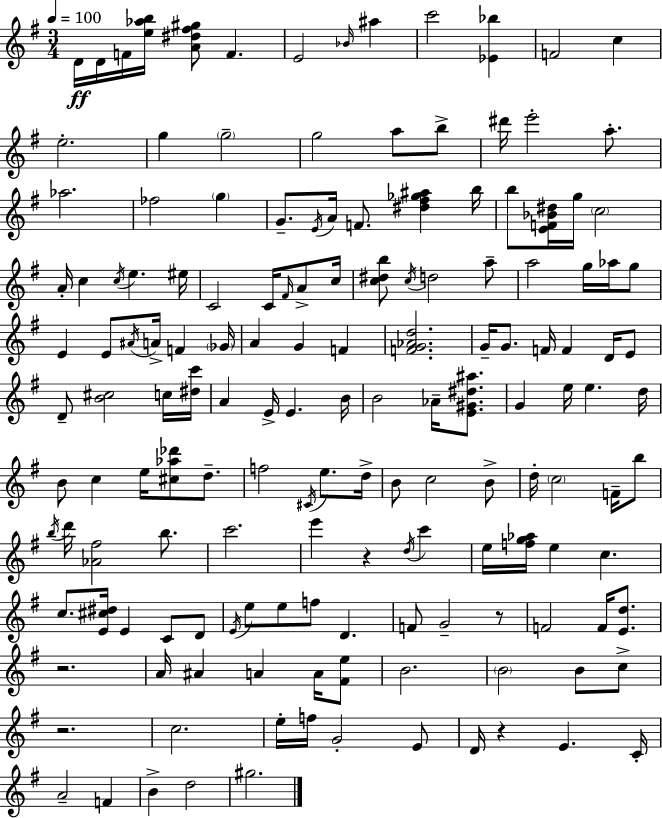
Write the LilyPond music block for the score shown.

{
  \clef treble
  \numericTimeSignature
  \time 3/4
  \key e \minor
  \tempo 4 = 100
  d'16\ff d'16 f'16 <e'' aes'' b''>16 <a' dis'' fis'' gis''>8 f'4. | e'2 \grace { bes'16 } ais''4 | c'''2 <ees' bes''>4 | f'2 c''4 | \break e''2.-. | g''4 \parenthesize g''2-- | g''2 a''8 b''8-> | dis'''16 e'''2-. a''8.-. | \break aes''2. | fes''2 \parenthesize g''4 | g'8.-- \acciaccatura { e'16 } a'16 f'8. <dis'' fis'' ges'' ais''>4 b''16 | b''8 <e' f' bes' dis''>16 g''16 \parenthesize c''2 | \break a'16-. c''4 \acciaccatura { c''16 } e''4. eis''16 | c'2 c'16 \grace { fis'16 } a'8-> c''16 | <c'' dis'' b''>8 \acciaccatura { c''16 } d''2 a''8-- | a''2 g''16 aes''16 g''8 | \break e'4 e'8 \acciaccatura { ais'16 } a'16-> f'4 \parenthesize ges'16 | a'4 g'4 f'4 | <f' g' aes' d''>2. | g'16-- g'8. f'16 f'4 d'16 e'8 | \break d'8-- <b' cis''>2 c''16 <dis'' c'''>16 | a'4 e'16-> e'4. b'16 | b'2 aes'16-- <e' gis' dis'' ais''>8. | g'4 e''16 e''4. d''16 | \break b'8 c''4 e''16 <cis'' aes'' des'''>8 d''8.-- | f''2 \acciaccatura { cis'16 } e''8. d''16-> | b'8 c''2 b'8-> | d''16-. \parenthesize c''2 f'16-- b''8 | \break \acciaccatura { b''16 } d'''16 <aes' fis''>2 b''8. | c'''2. | e'''4 r4 \acciaccatura { d''16 } c'''4 | e''16 <f'' g'' aes''>16 e''4 c''4. | \break c''8. <e' cis'' dis''>16 e'4 c'8 d'8 | \acciaccatura { e'16 } e''8 e''8 f''8 d'4. | f'8 g'2-- r8 | f'2 f'16 <e' d''>8. | \break r2. | a'16 ais'4 a'4 a'16 <fis' e''>8 | b'2. | \parenthesize b'2 b'8 c''8-> | \break r2. | c''2. | e''16-. f''16 g'2-. e'8 | d'16 r4 e'4. c'16-. | \break a'2-- f'4 | b'4-> d''2 | gis''2. | \bar "|."
}